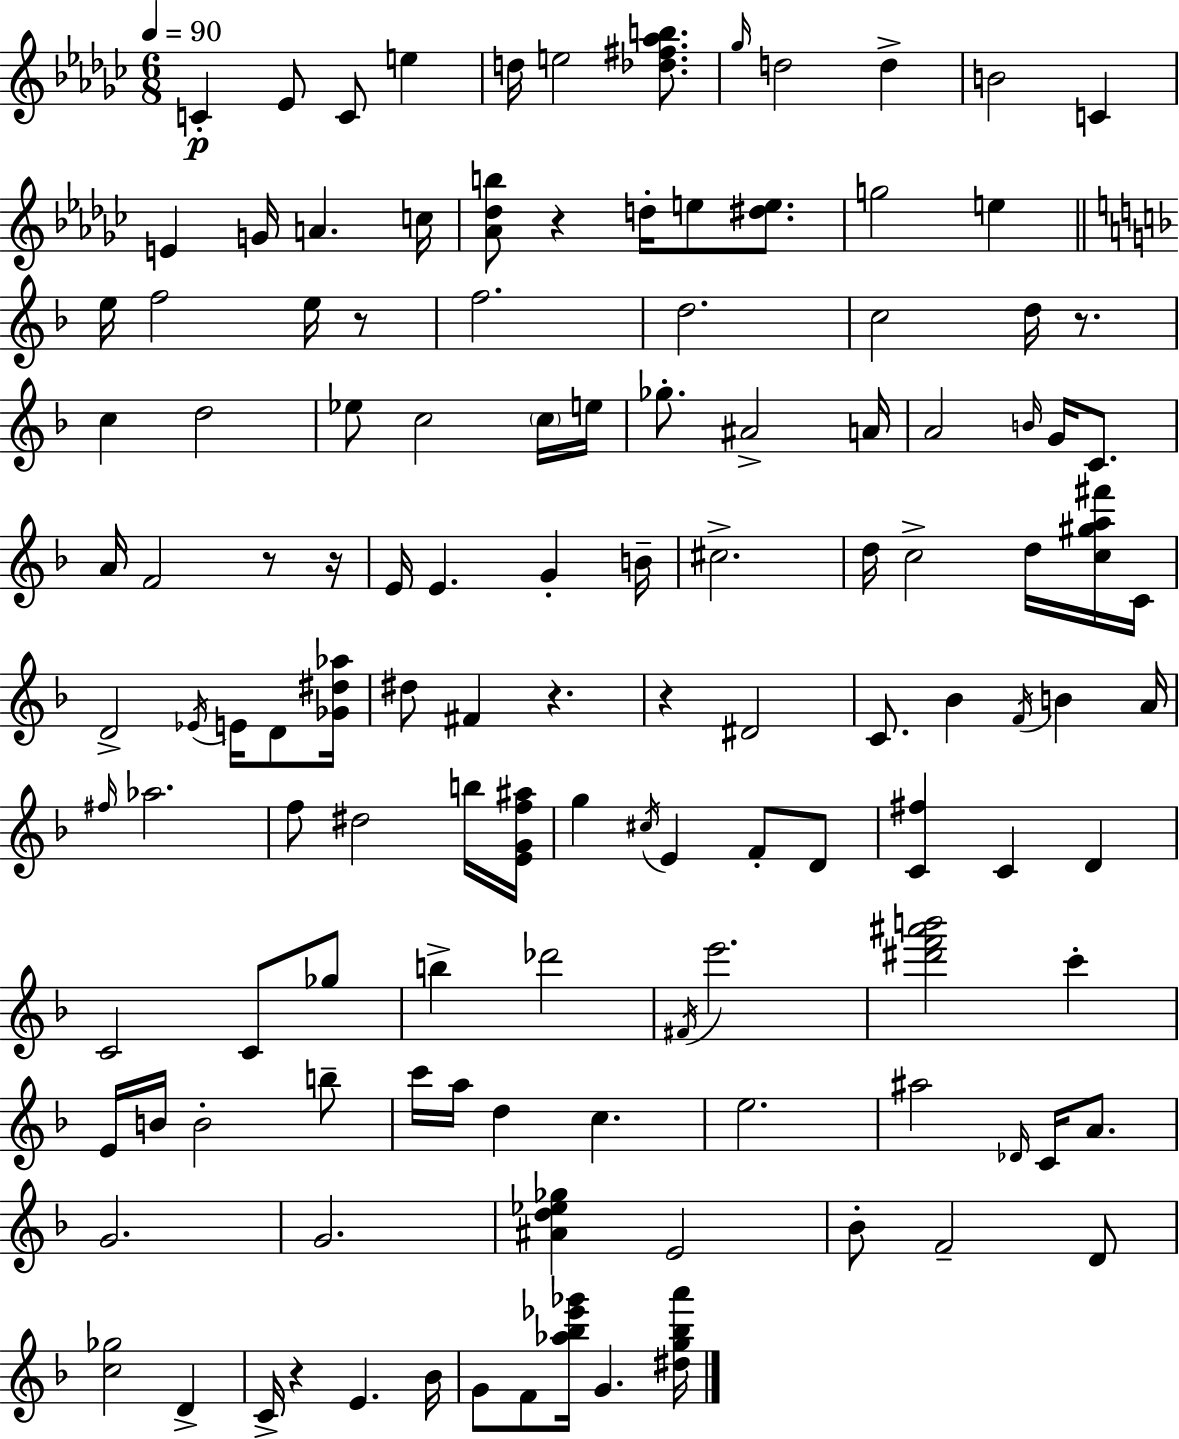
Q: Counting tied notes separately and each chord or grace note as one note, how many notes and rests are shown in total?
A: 128